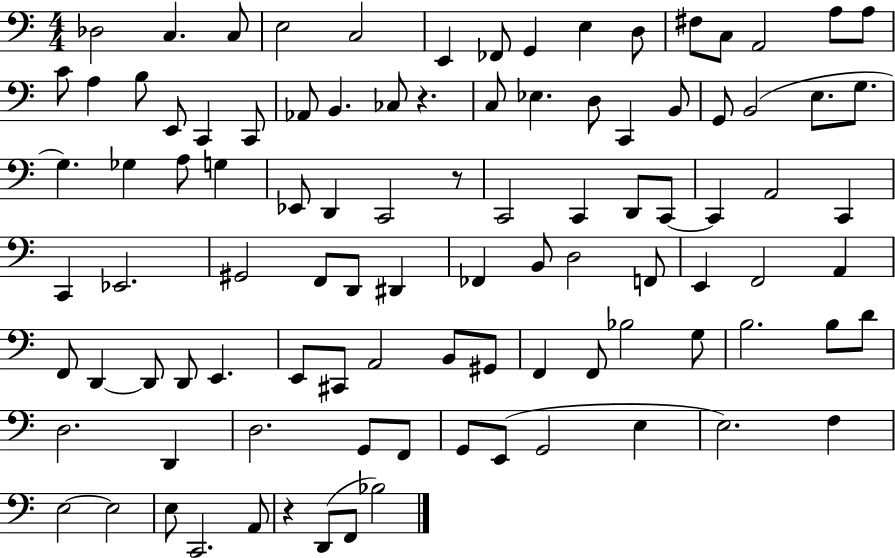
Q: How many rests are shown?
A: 3